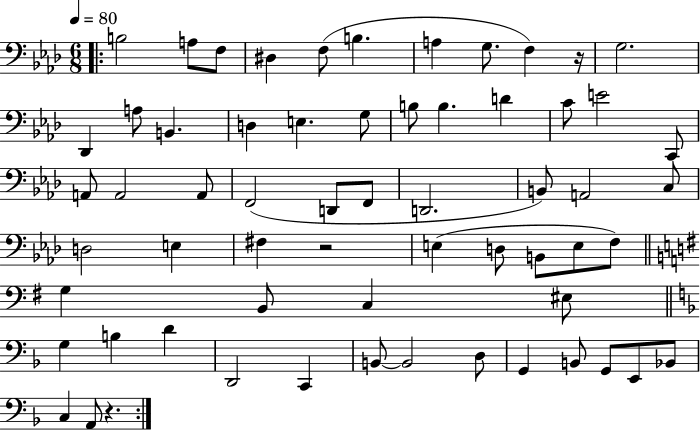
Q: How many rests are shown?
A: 3